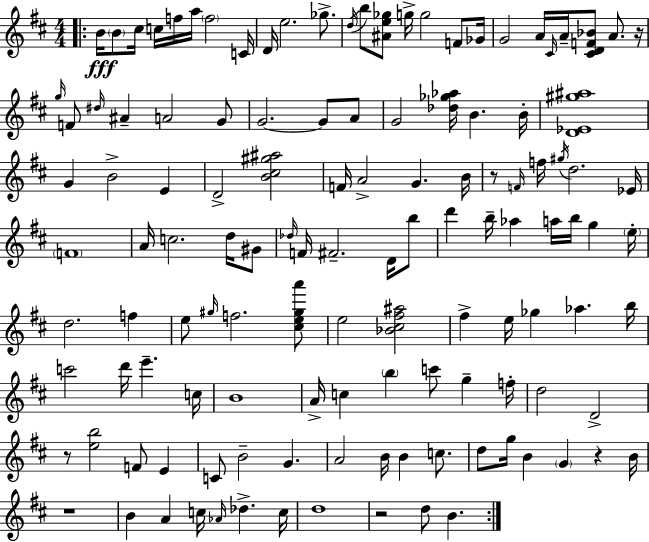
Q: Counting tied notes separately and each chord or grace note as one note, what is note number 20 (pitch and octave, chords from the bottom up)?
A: A4